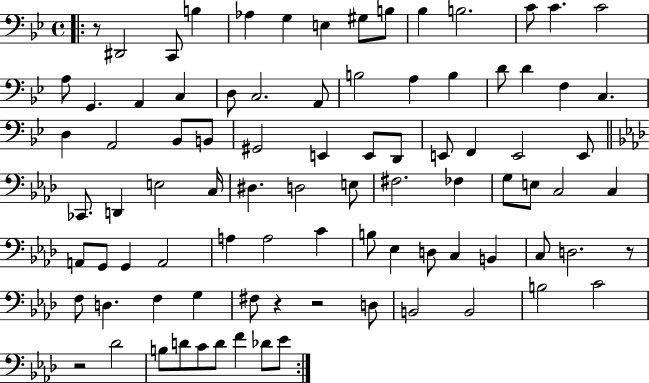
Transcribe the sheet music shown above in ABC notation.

X:1
T:
M:C
L:1/8
K:Bb clef=bass
|: z ^D,,4 C,, =B,2 | _A,2 G,2 =E,2 ^G, =B, | B,2 =B,6 | C C3 C4 |
A, G,,3 A,,2 C,2 | D, C,6 A,, | =B,4 A,2 =B,2 | D D2 F,2 C,3 |
D,2 A,,4 B,, =B,, | ^G,,4 =E,,2 =E,, D,, | =E,, F,,2 =E,,4 =E,, ||
K:Ab clef=bass
_C,,3/2 =D,,2 =E,4 =C,/2 | ^D,3 =D,4 =E, | ^F,6 _F,2 | G, =E, C,4 C,2 |
=A,, G,, G,,2 =A,,4 | =A,2 =A,4 C2 | =B, E,2 =D, C,2 =B,,2 | C, =D,6 z |
F, =D,3 F,2 G,2 | ^F, z2 z4 =D, | =B,,4 =B,,4 | =B,4 C4 |
z4 D4 | =B, =D C =D F2 _D E :|